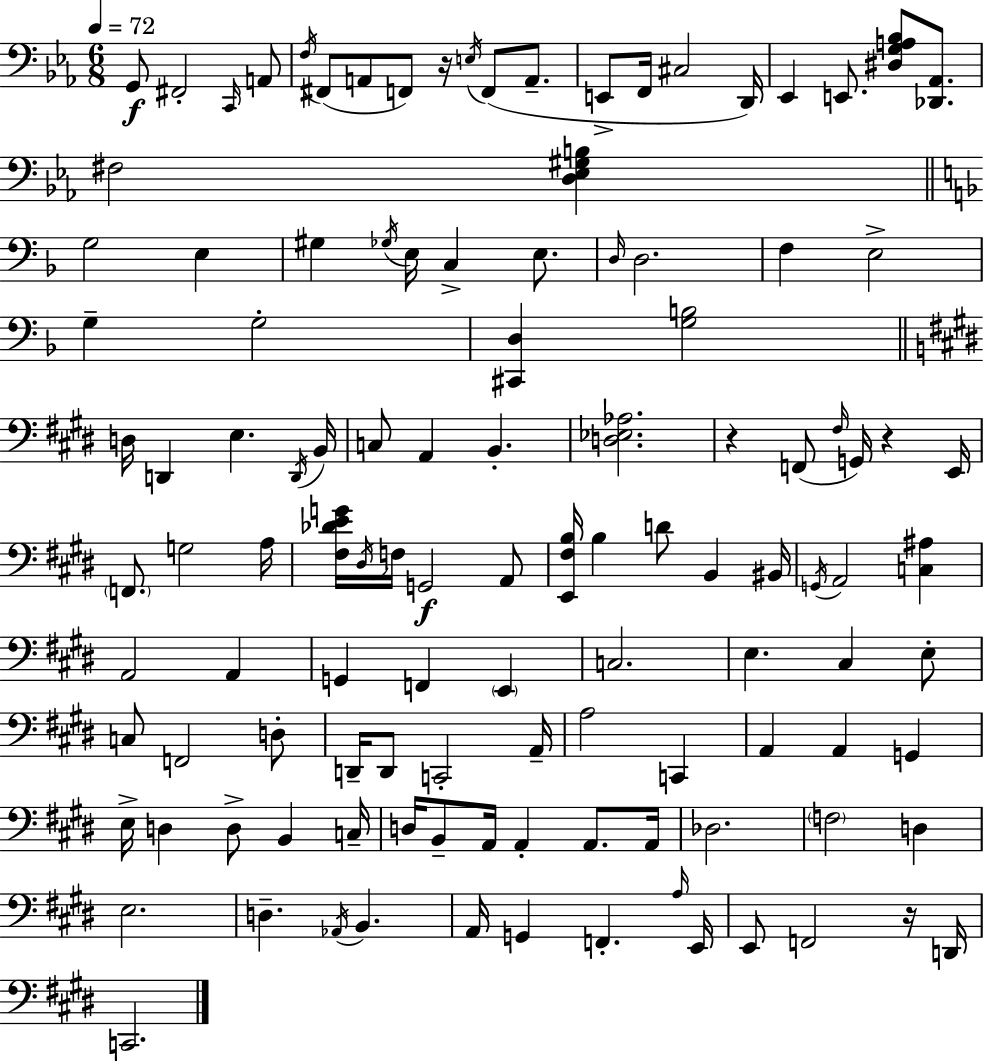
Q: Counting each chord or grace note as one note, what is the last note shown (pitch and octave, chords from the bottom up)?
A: C2